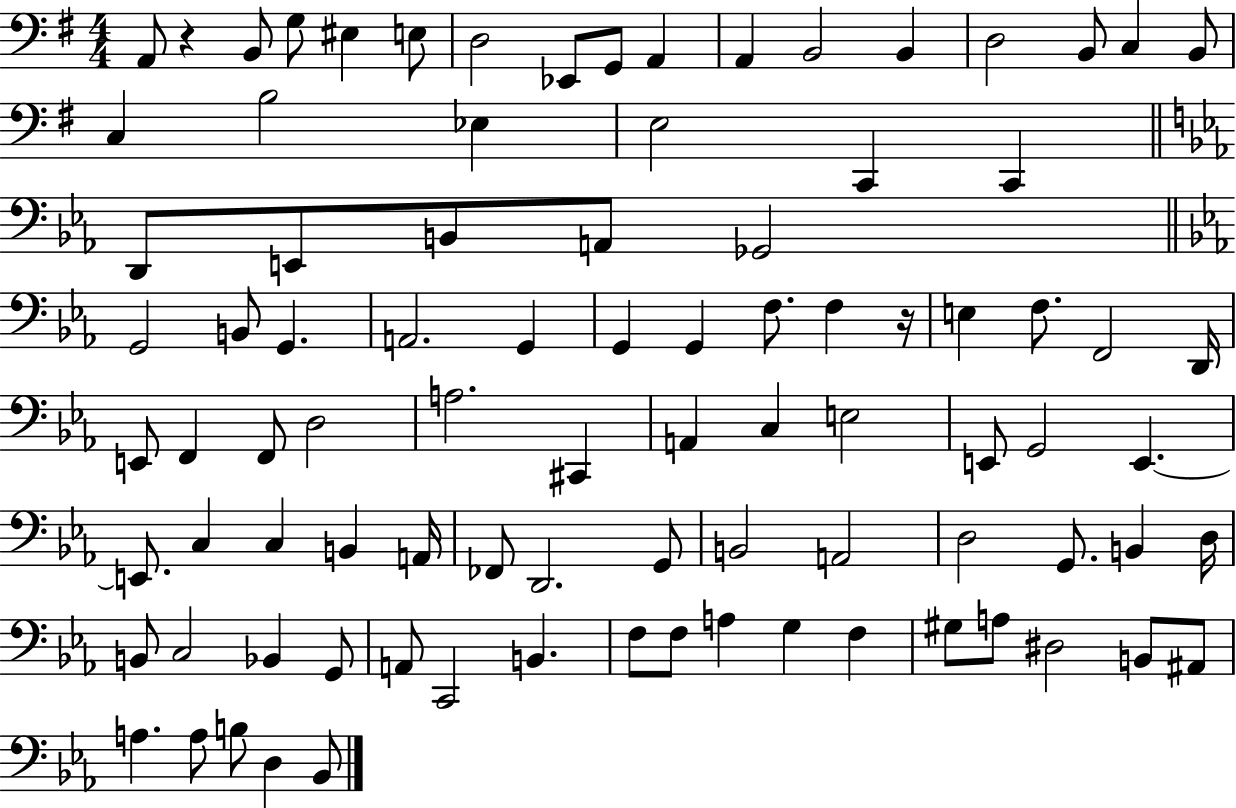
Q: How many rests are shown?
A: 2